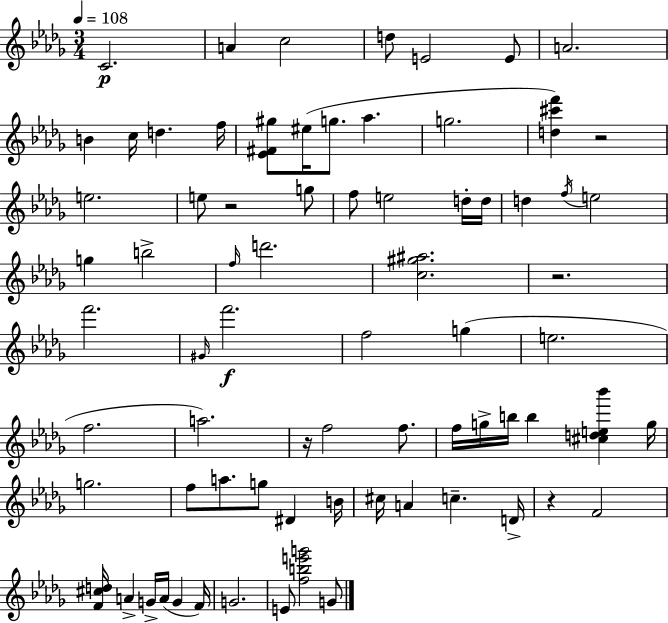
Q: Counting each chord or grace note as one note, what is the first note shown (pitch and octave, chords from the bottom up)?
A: C4